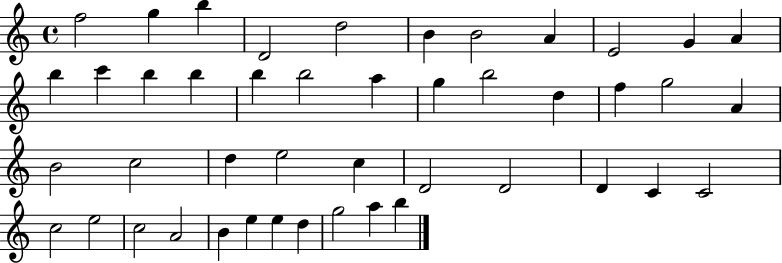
X:1
T:
M:C
L:1/8
K:C
f4 g2 b2 | D4 d4 | B2 B4 A2 | E4 G2 A2 |
b2 c'2 b2 b2 | b2 b4 a2 | g2 b4 d2 | f2 g4 A2 |
B4 c4 | d2 e4 c2 | D4 D4 | D2 C2 C4 |
c4 e4 | c4 A4 | B2 e2 e2 d2 | g4 a2 b2 |]